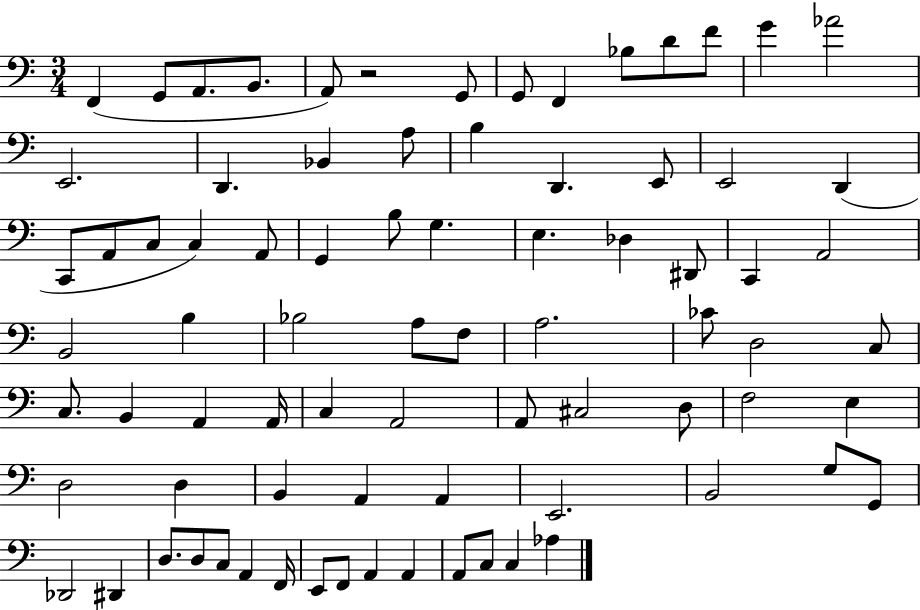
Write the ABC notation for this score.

X:1
T:
M:3/4
L:1/8
K:C clef=bass
(F,,2 G,, A,,3/2 B,,3/2 | A,,) z4 G,, | G,, F,,2 _B, D F | G2 _A4 |
E,,6 | D,,3 _B,,2 A, | B,2 D,,3 E,, | E,,4 (D,,2 |
C,, A,, C, C,2) A,, | G,,2 B, G,3 | E,3 _D,2 ^D,, | C,,2 A,,4 |
B,,4 B,2 | _B,4 A, F, | A,6 | _C D,4 =C, |
C,3/2 B,,2 A,,2 A,,/2 | C,2 A,,4 | A,, ^C,4 D, | F,4 E,2 |
D,4 D,2 | B,,2 A,,2 A,,2 | E,,6 | B,,4 G, G,, |
_D,,4 ^D,,2 | D,3/2 D, C, A,,2 F,,/2 | E,, F,, A,,2 A,,2 | A,, C, C,2 _A,2 |]